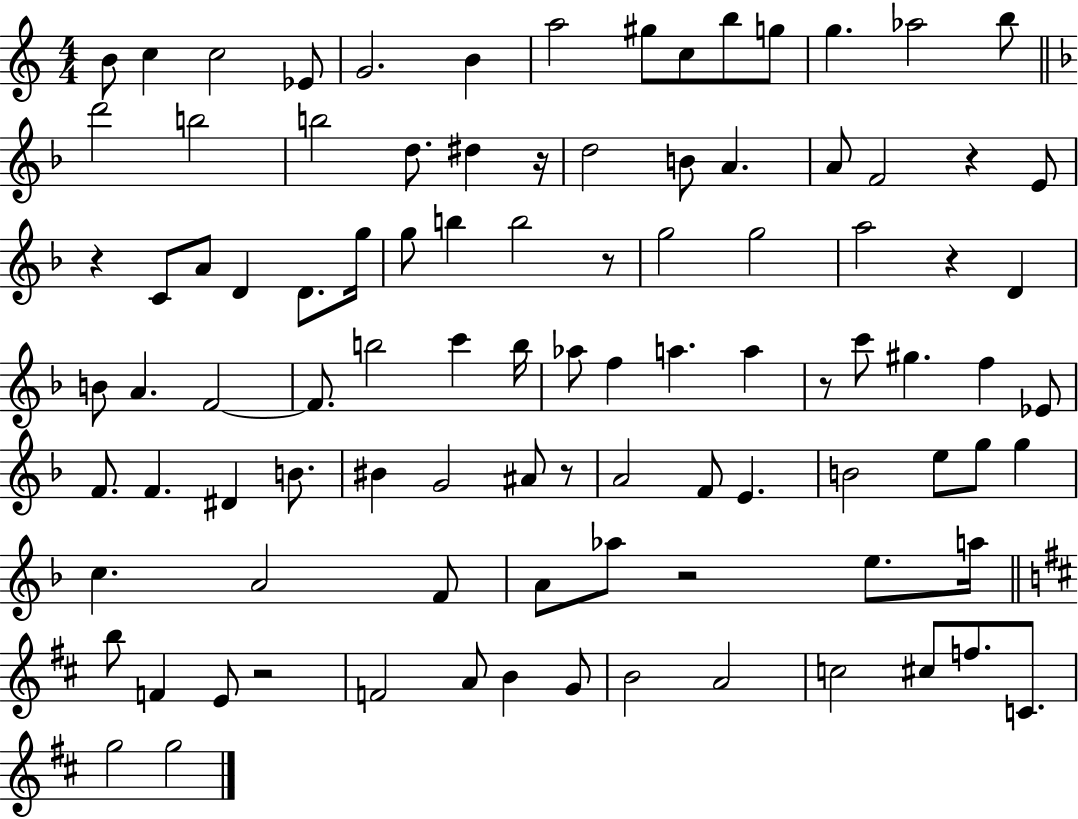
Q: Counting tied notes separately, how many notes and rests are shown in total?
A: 97